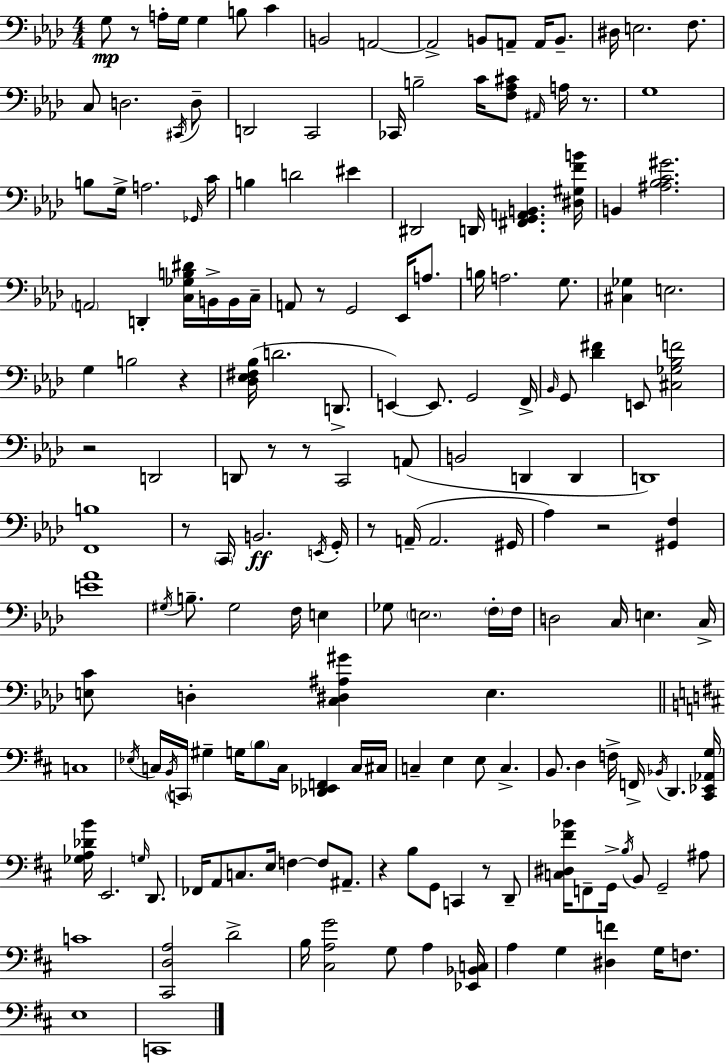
{
  \clef bass
  \numericTimeSignature
  \time 4/4
  \key f \minor
  g8\mp r8 a16-. g16 g4 b8 c'4 | b,2 a,2~ | a,2-> b,8 a,8-- a,16 b,8.-- | dis16 e2. f8. | \break c8 d2. \acciaccatura { cis,16 } d8-- | d,2 c,2 | ces,16 b2-- c'16 <f aes cis'>8 \grace { ais,16 } a16 r8. | g1 | \break b8 g16-> a2. \grace { ges,16 } c'16 | b4 d'2 eis'4 | dis,2 d,16 <fis, g, a, b,>4. <dis gis f' b'>16 | b,4 <ais bes c' gis'>2. | \break \parenthesize a,2 d,4-. <c ges b dis'>16 b,16-> b,16 c16-- | a,8 r8 g,2 ees,16 a8. | b16 a2. g8. | <cis ges>4 e2. | \break g4 b2 r4 | <des ees fis bes>16( d'2. d,8.-> | e,4~) e,8. g,2 f,16-> | \grace { bes,16 } g,8 <des' fis'>4 e,8 <cis ges bes f'>2 | \break r2 d,2 | d,8 r8 r8 c,2 a,8( | b,2 d,4 d,4 | d,1) | \break <f, b>1 | r8 \parenthesize c,16 b,2.\ff \acciaccatura { e,16 } g,16-. | r8 a,16--( a,2. gis,16 | aes4) r2 <gis, f>4 | \break <e' aes'>1 | \acciaccatura { gis16 } b8.-- gis2 f16 e4 | ges8 \parenthesize e2. \parenthesize f16-. f16 | d2 c16 e4. c16-> | \break <e c'>8 d4-. <c dis ais gis'>4 e4. | \bar "||" \break \key d \major c1 | \acciaccatura { ees16 } c16 \acciaccatura { b,16 } \parenthesize c,16 gis4-- g16 \parenthesize b8 c16 <des, ees, f,>4 c16 cis16 | c4-- e4 e8 c4.-> | b,8. d4 f16-> f,16-> \acciaccatura { bes,16 } d,4. <cis, ees, aes, g>16 | \break <ges a des' b'>16 e,2. \grace { g16 } d,8. | fes,16 a,8 c8. e16 f4~ f8 ais,8.-- | r4 b8 g,8 c,4 r8 d,8-- | <c dis fis' bes'>16 f,8-- g,16-> \acciaccatura { b16 } b,8 g,2-- ais8 | \break c'1 | <cis, d a>2 d'2-> | b16 <cis a g'>2 g8 a4 <ees, bes, c>16 | a4 g4 <dis f'>4 g16 f8. | \break e1 | c,1 | \bar "|."
}